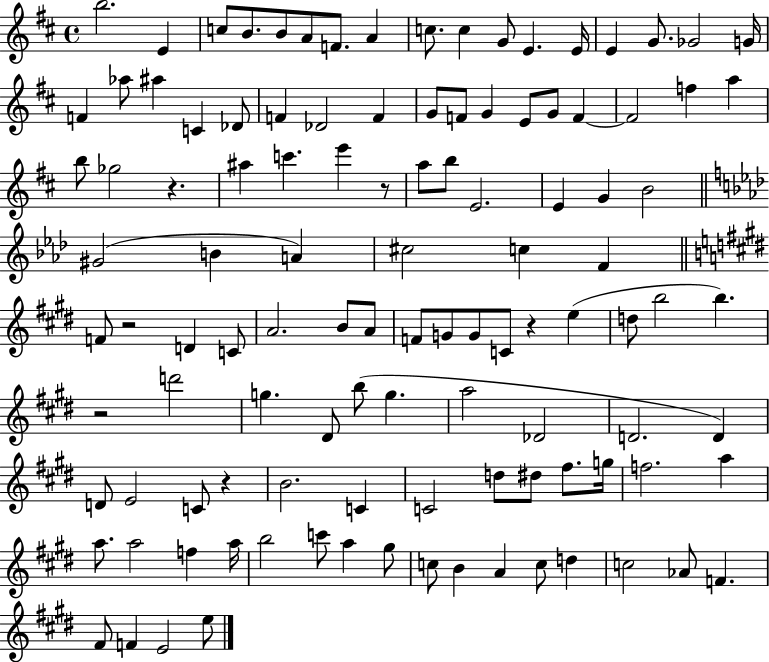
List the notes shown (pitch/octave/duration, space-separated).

B5/h. E4/q C5/e B4/e. B4/e A4/e F4/e. A4/q C5/e. C5/q G4/e E4/q. E4/s E4/q G4/e. Gb4/h G4/s F4/q Ab5/e A#5/q C4/q Db4/e F4/q Db4/h F4/q G4/e F4/e G4/q E4/e G4/e F4/q F4/h F5/q A5/q B5/e Gb5/h R/q. A#5/q C6/q. E6/q R/e A5/e B5/e E4/h. E4/q G4/q B4/h G#4/h B4/q A4/q C#5/h C5/q F4/q F4/e R/h D4/q C4/e A4/h. B4/e A4/e F4/e G4/e G4/e C4/e R/q E5/q D5/e B5/h B5/q. R/h D6/h G5/q. D#4/e B5/e G5/q. A5/h Db4/h D4/h. D4/q D4/e E4/h C4/e R/q B4/h. C4/q C4/h D5/e D#5/e F#5/e. G5/s F5/h. A5/q A5/e. A5/h F5/q A5/s B5/h C6/e A5/q G#5/e C5/e B4/q A4/q C5/e D5/q C5/h Ab4/e F4/q. F#4/e F4/q E4/h E5/e